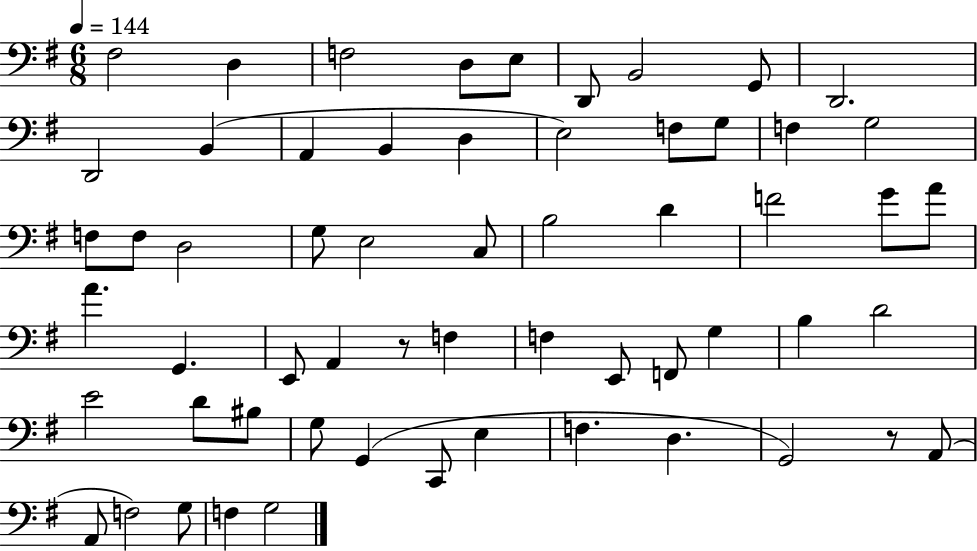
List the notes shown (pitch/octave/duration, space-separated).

F#3/h D3/q F3/h D3/e E3/e D2/e B2/h G2/e D2/h. D2/h B2/q A2/q B2/q D3/q E3/h F3/e G3/e F3/q G3/h F3/e F3/e D3/h G3/e E3/h C3/e B3/h D4/q F4/h G4/e A4/e A4/q. G2/q. E2/e A2/q R/e F3/q F3/q E2/e F2/e G3/q B3/q D4/h E4/h D4/e B#3/e G3/e G2/q C2/e E3/q F3/q. D3/q. G2/h R/e A2/e A2/e F3/h G3/e F3/q G3/h